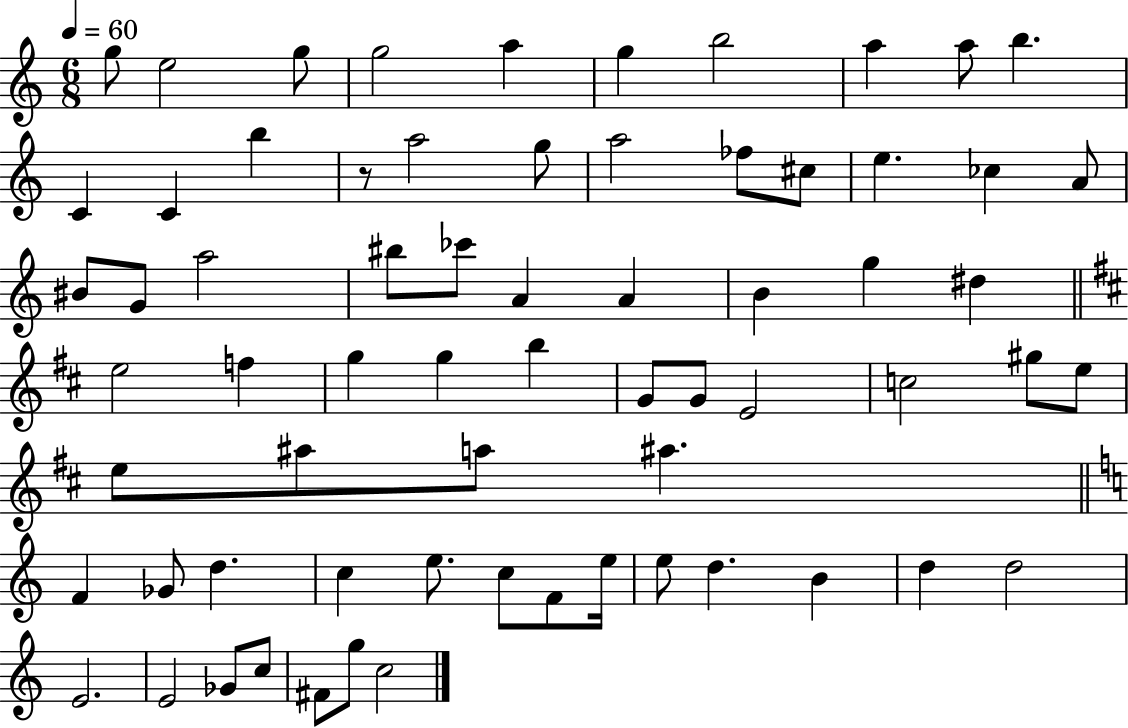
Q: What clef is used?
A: treble